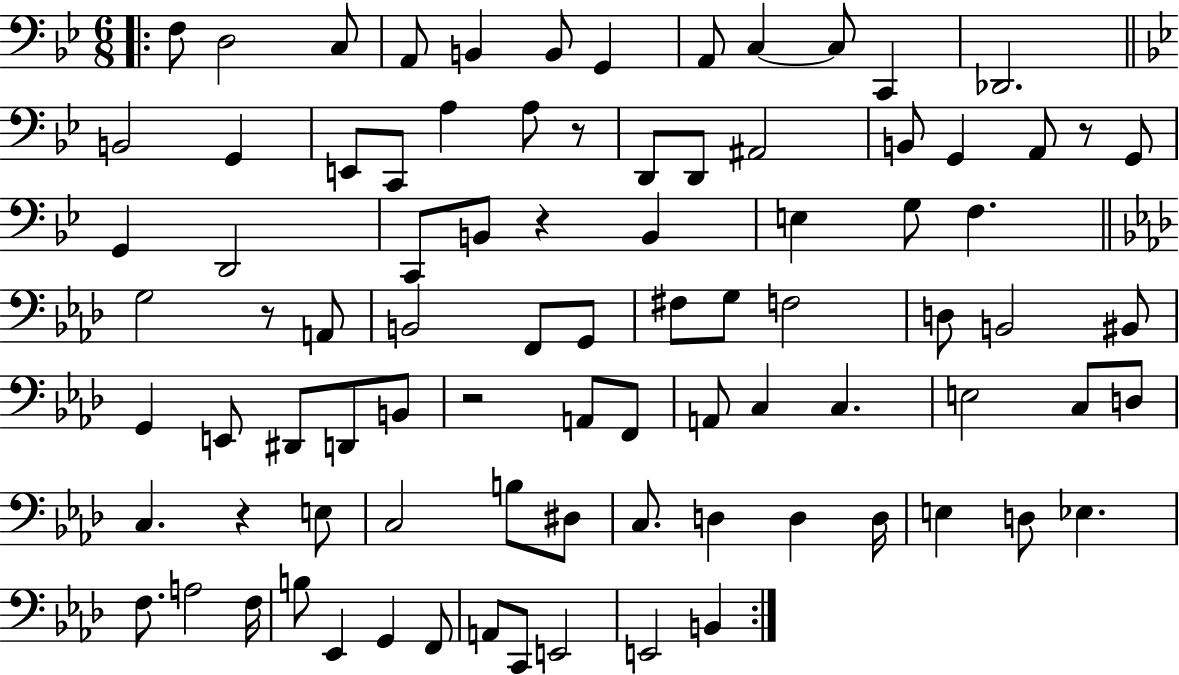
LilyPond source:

{
  \clef bass
  \numericTimeSignature
  \time 6/8
  \key bes \major
  \repeat volta 2 { \bar ".|:" f8 d2 c8 | a,8 b,4 b,8 g,4 | a,8 c4~ c8 c,4 | des,2. | \break \bar "||" \break \key bes \major b,2 g,4 | e,8 c,8 a4 a8 r8 | d,8 d,8 ais,2 | b,8 g,4 a,8 r8 g,8 | \break g,4 d,2 | c,8 b,8 r4 b,4 | e4 g8 f4. | \bar "||" \break \key aes \major g2 r8 a,8 | b,2 f,8 g,8 | fis8 g8 f2 | d8 b,2 bis,8 | \break g,4 e,8 dis,8 d,8 b,8 | r2 a,8 f,8 | a,8 c4 c4. | e2 c8 d8 | \break c4. r4 e8 | c2 b8 dis8 | c8. d4 d4 d16 | e4 d8 ees4. | \break f8. a2 f16 | b8 ees,4 g,4 f,8 | a,8 c,8 e,2 | e,2 b,4 | \break }
}